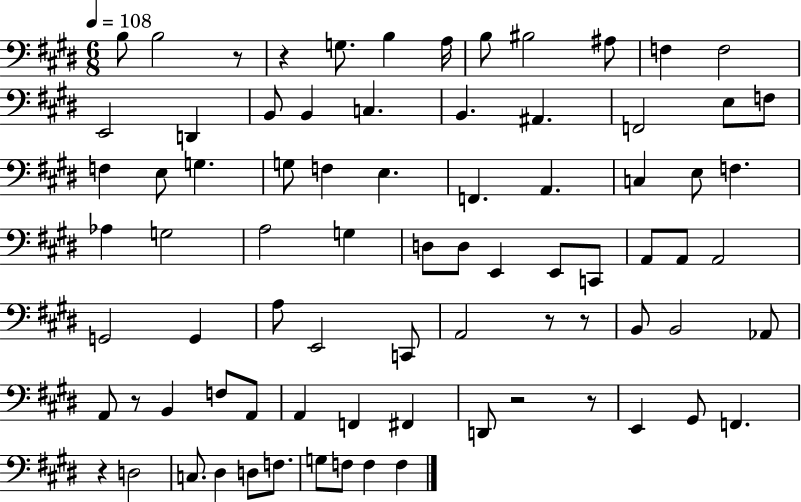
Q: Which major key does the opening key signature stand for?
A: E major